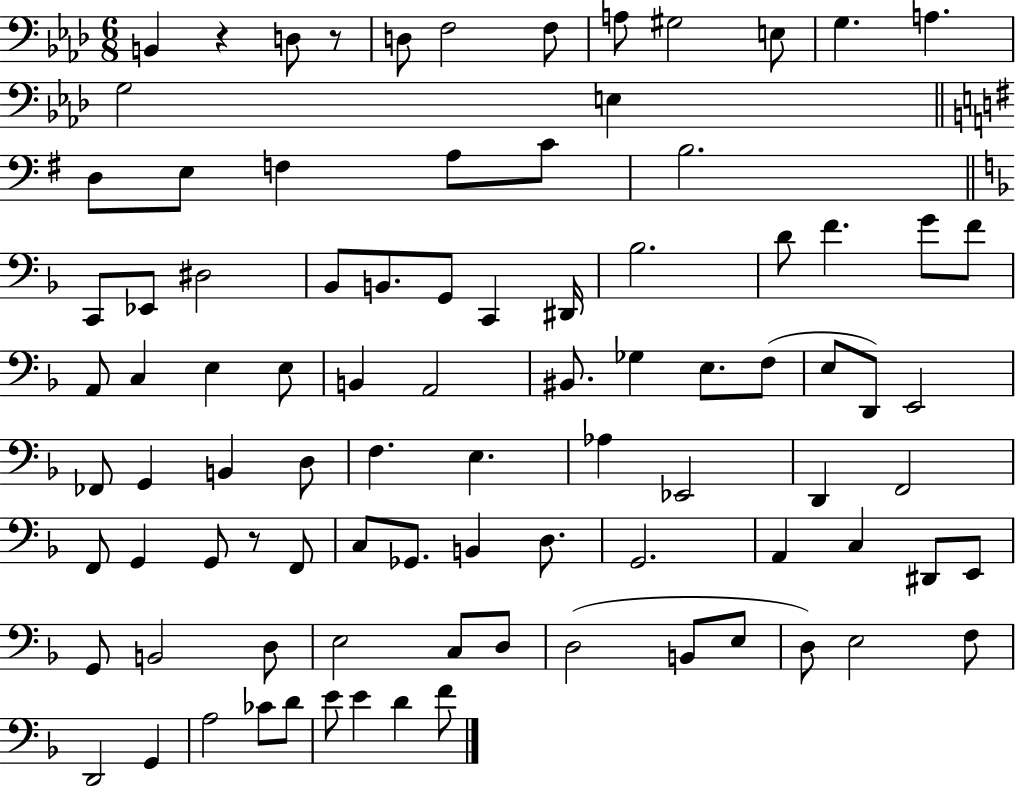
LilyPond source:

{
  \clef bass
  \numericTimeSignature
  \time 6/8
  \key aes \major
  b,4 r4 d8 r8 | d8 f2 f8 | a8 gis2 e8 | g4. a4. | \break g2 e4 | \bar "||" \break \key g \major d8 e8 f4 a8 c'8 | b2. | \bar "||" \break \key f \major c,8 ees,8 dis2 | bes,8 b,8. g,8 c,4 dis,16 | bes2. | d'8 f'4. g'8 f'8 | \break a,8 c4 e4 e8 | b,4 a,2 | bis,8. ges4 e8. f8( | e8 d,8) e,2 | \break fes,8 g,4 b,4 d8 | f4. e4. | aes4 ees,2 | d,4 f,2 | \break f,8 g,4 g,8 r8 f,8 | c8 ges,8. b,4 d8. | g,2. | a,4 c4 dis,8 e,8 | \break g,8 b,2 d8 | e2 c8 d8 | d2( b,8 e8 | d8) e2 f8 | \break d,2 g,4 | a2 ces'8 d'8 | e'8 e'4 d'4 f'8 | \bar "|."
}